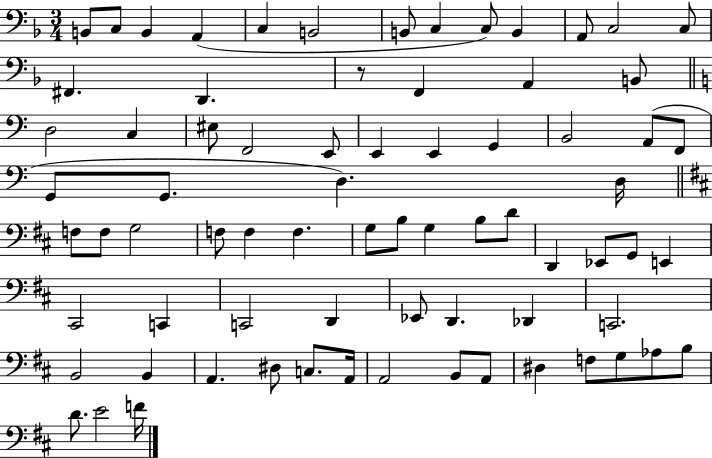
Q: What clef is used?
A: bass